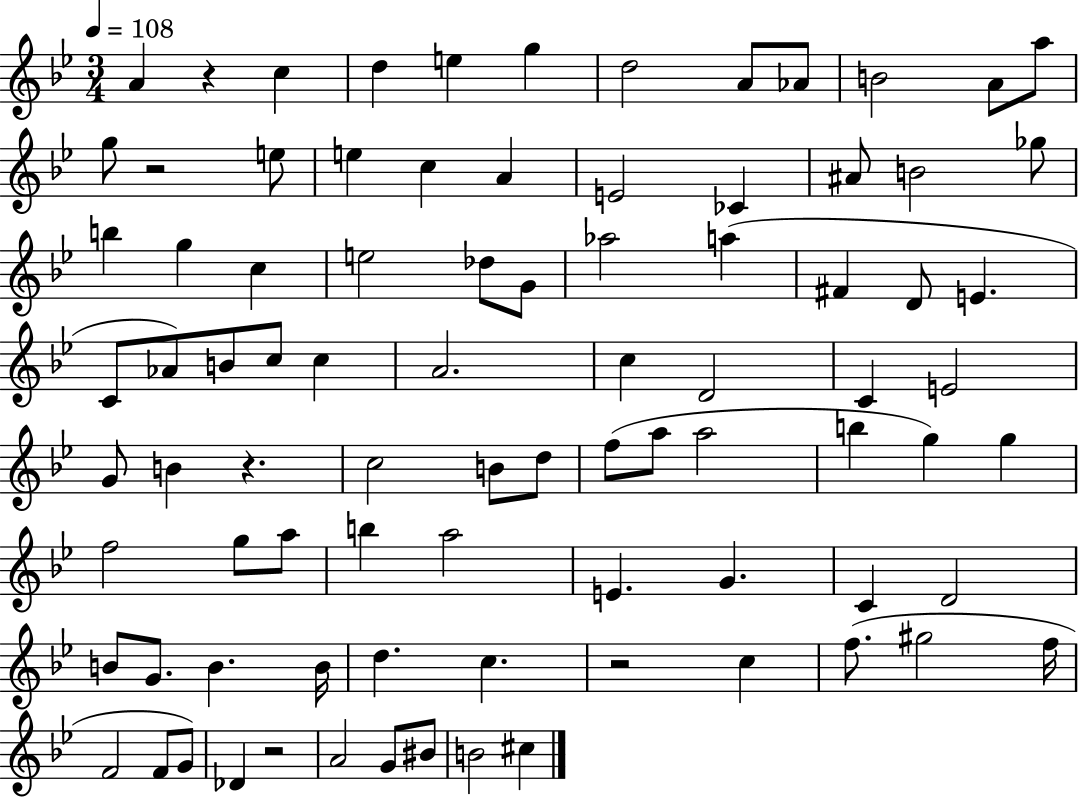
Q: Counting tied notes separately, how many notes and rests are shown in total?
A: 86